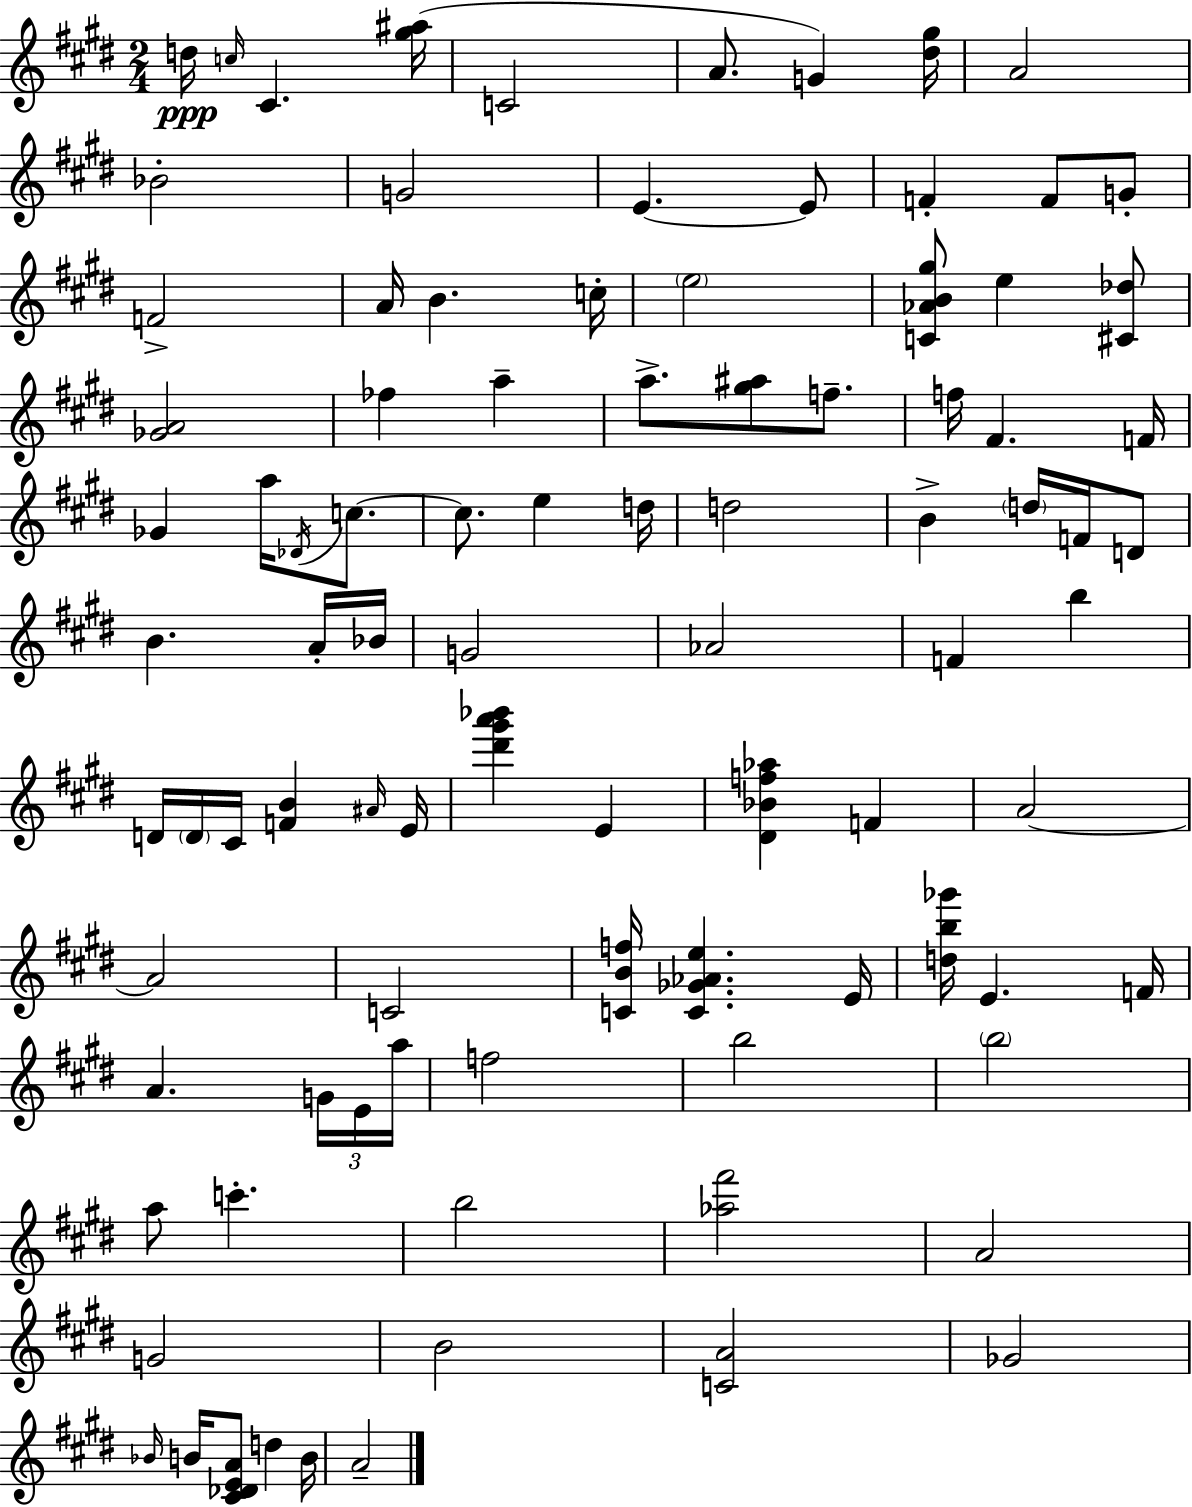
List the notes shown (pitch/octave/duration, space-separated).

D5/s {C5/s} C#4/q. [G#5,A#5]/s C4/h A4/e. G4/q [D#5,G#5]/s A4/h Bb4/h G4/h E4/q. E4/e F4/q F4/e G4/e F4/h A4/s B4/q. C5/s E5/h [C4,Ab4,B4,G#5]/e E5/q [C#4,Db5]/e [Gb4,A4]/h Fb5/q A5/q A5/e. [G#5,A#5]/e F5/e. F5/s F#4/q. F4/s Gb4/q A5/s {Db4/s} C5/e. C5/e. E5/q D5/s D5/h B4/q D5/s F4/s D4/e B4/q. A4/s Bb4/s G4/h Ab4/h F4/q B5/q D4/s D4/s C#4/s [F4,B4]/q {A#4/s} E4/s [D#6,G#6,A6,Bb6]/q E4/q [D#4,Bb4,F5,Ab5]/q F4/q A4/h A4/h C4/h [C4,B4,F5]/s [C4,Gb4,Ab4,E5]/q. E4/s [D5,B5,Gb6]/s E4/q. F4/s A4/q. 3(G4/s E4/s A5/s) F5/h B5/h B5/h A5/e C6/q. B5/h [Ab5,F#6]/h A4/h G4/h B4/h [C4,A4]/h Gb4/h {Bb4/s} B4/s [C#4,Db4,E4,A4]/e D5/q B4/s A4/h